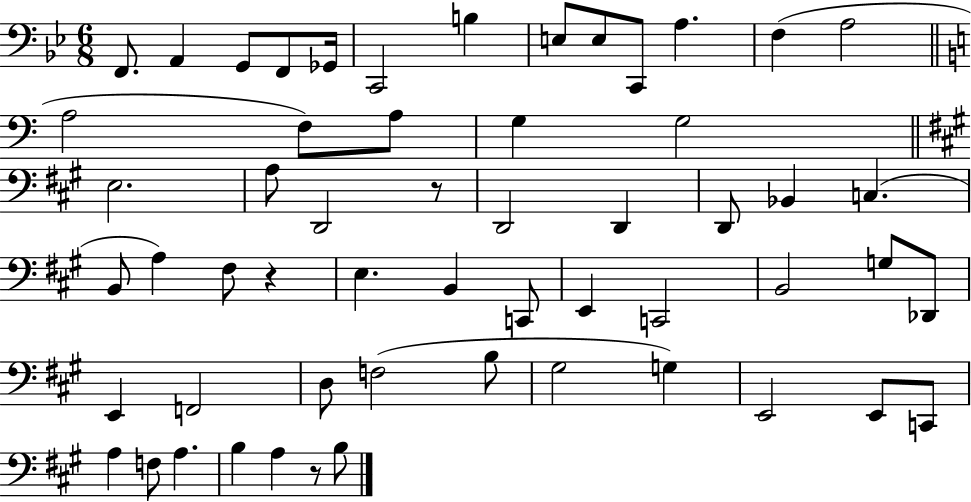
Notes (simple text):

F2/e. A2/q G2/e F2/e Gb2/s C2/h B3/q E3/e E3/e C2/e A3/q. F3/q A3/h A3/h F3/e A3/e G3/q G3/h E3/h. A3/e D2/h R/e D2/h D2/q D2/e Bb2/q C3/q. B2/e A3/q F#3/e R/q E3/q. B2/q C2/e E2/q C2/h B2/h G3/e Db2/e E2/q F2/h D3/e F3/h B3/e G#3/h G3/q E2/h E2/e C2/e A3/q F3/e A3/q. B3/q A3/q R/e B3/e